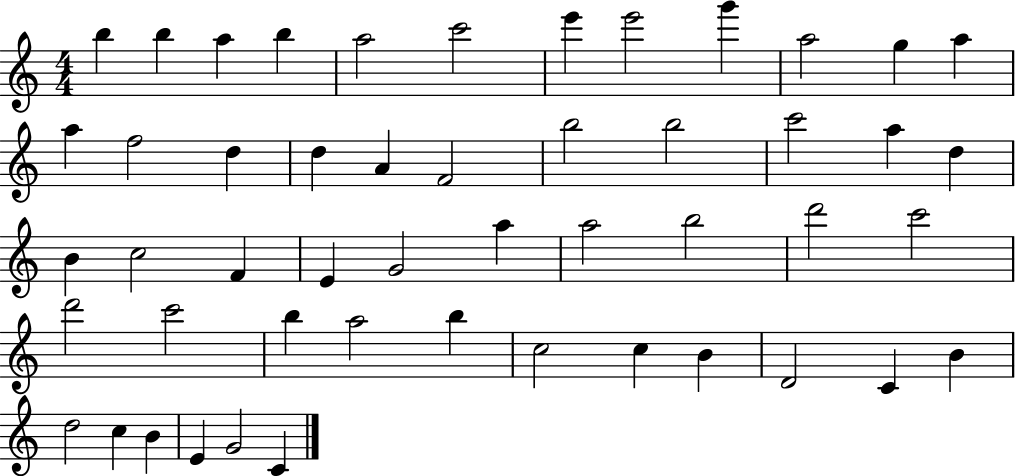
B5/q B5/q A5/q B5/q A5/h C6/h E6/q E6/h G6/q A5/h G5/q A5/q A5/q F5/h D5/q D5/q A4/q F4/h B5/h B5/h C6/h A5/q D5/q B4/q C5/h F4/q E4/q G4/h A5/q A5/h B5/h D6/h C6/h D6/h C6/h B5/q A5/h B5/q C5/h C5/q B4/q D4/h C4/q B4/q D5/h C5/q B4/q E4/q G4/h C4/q